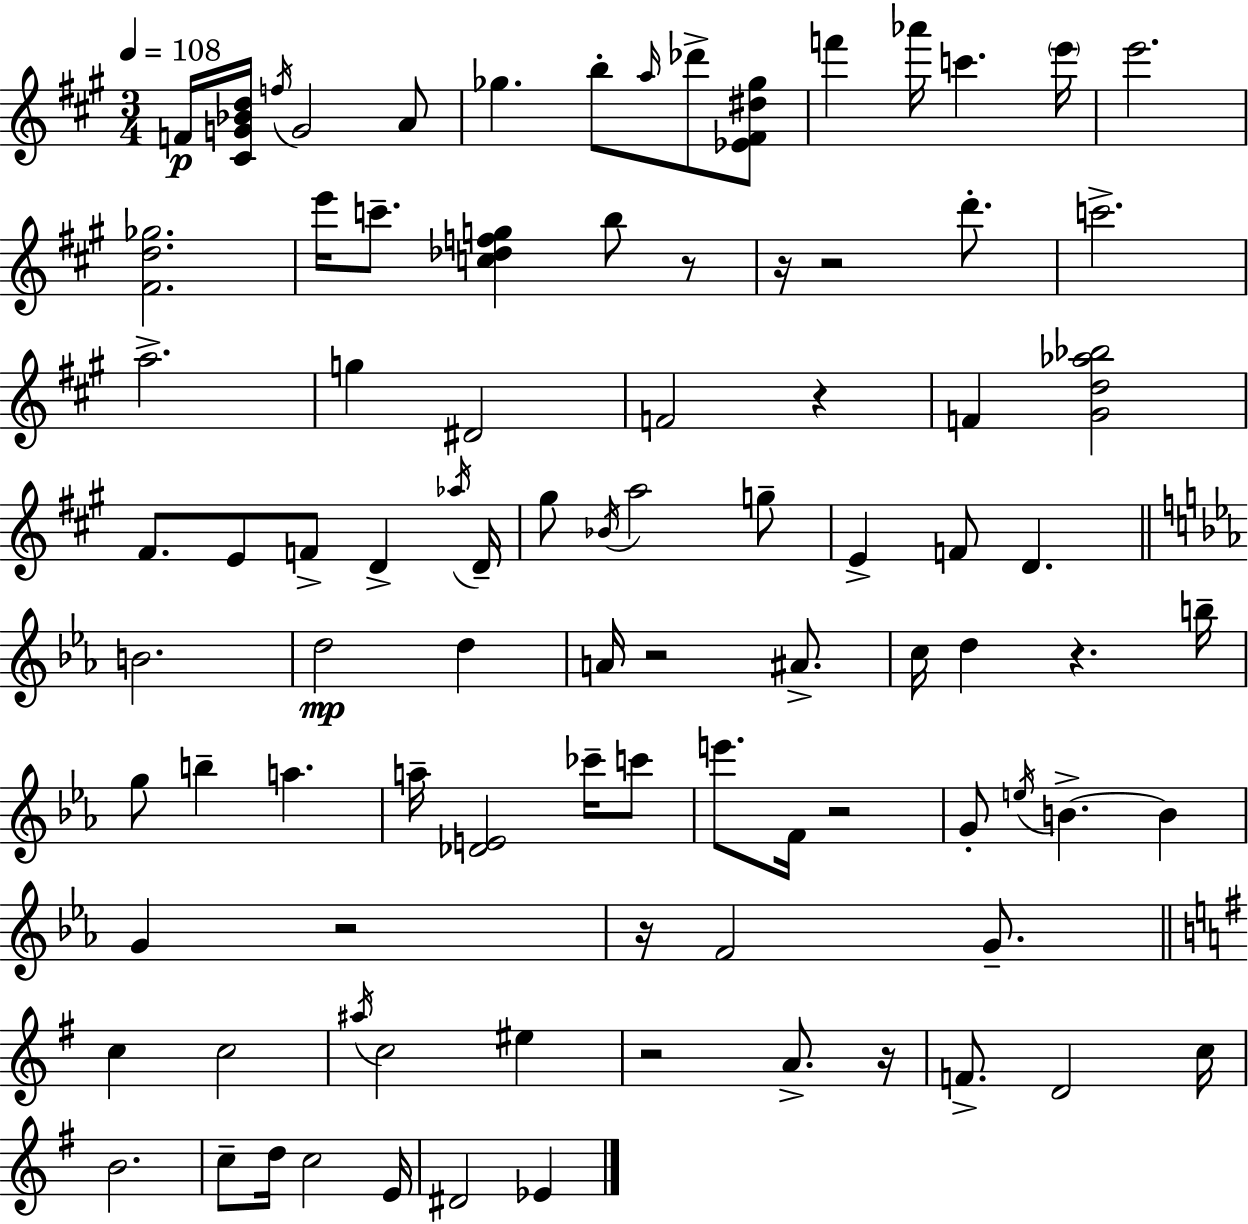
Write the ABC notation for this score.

X:1
T:
M:3/4
L:1/8
Q:1/4=108
K:A
!p!=F/2 [C=G_Bd]/2 {/=f/2} =G4 A | _g3 .b {a/2} !accent!_d' [_EF^d_g] | =f'2 _a'/2 =c'3 e'/2 | e'6 |
[Fd_g]6 | e'/2 !tenuto!=c'3/2 [=c_d=f=g]2 b z | z/2 z4 .d'3/2 | !accent!=c'6 |
!accent!a6 | =g2 ^D4 | =F4 z2 | =F2 [Gd_a_b]4 |
F3/2 E !accent!=F !accent!D2 {/_a/2} !tenuto!D/2 | g {/_B/2} a4 !tenuto!=g | !accent!E2 =F D3 ||
K:Eb
=B6 | !mp!d4 d2 | =A/2 z4 !accent!^A3/2 | c/2 d2 z3 !tenuto!=b/2 |
g !tenuto!=b2 =a3 | !tenuto!=a/2 [_D=E]4 !tenuto!_c'/2 =c' | =e'3/2 F/2 z4 | .G {/=e/2} !accent!=B3- =B2 |
G2 z4 | z/2 F4 !tenuto!G3/2 ||
K:G
c2 c4 | {/^a/2} c4 ^e2 | z4 !accent!A3/2 z/2 | !accent!=F3/2 D4 c/2 |
B6 | !tenuto!c d/2 c4 E/2 | ^D4 _E2 |]